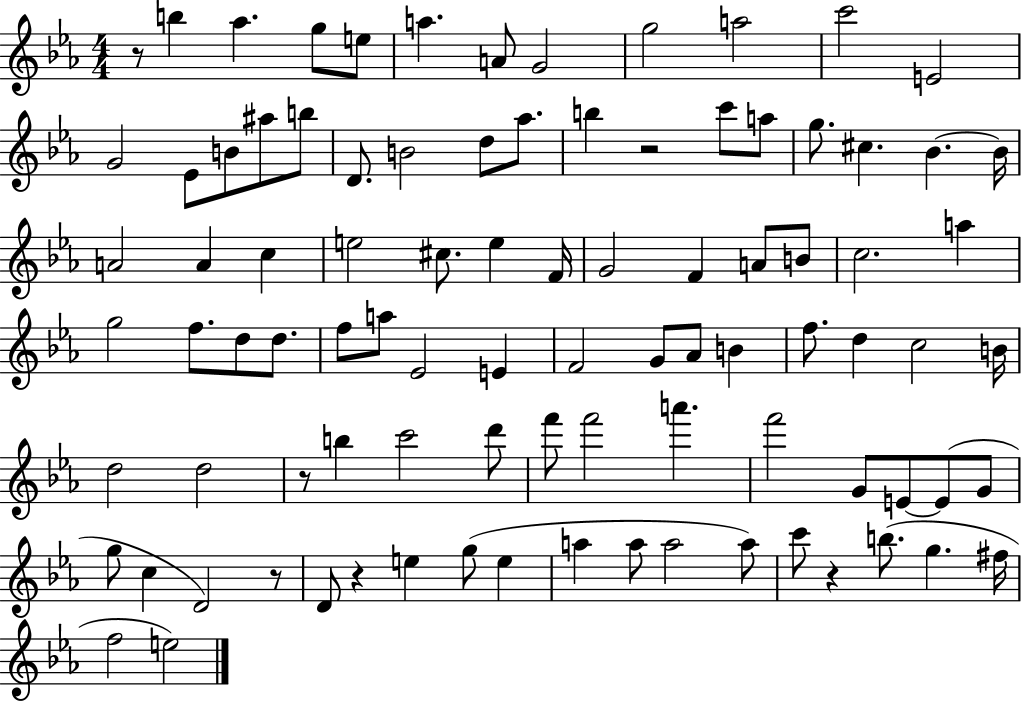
R/e B5/q Ab5/q. G5/e E5/e A5/q. A4/e G4/h G5/h A5/h C6/h E4/h G4/h Eb4/e B4/e A#5/e B5/e D4/e. B4/h D5/e Ab5/e. B5/q R/h C6/e A5/e G5/e. C#5/q. Bb4/q. Bb4/s A4/h A4/q C5/q E5/h C#5/e. E5/q F4/s G4/h F4/q A4/e B4/e C5/h. A5/q G5/h F5/e. D5/e D5/e. F5/e A5/e Eb4/h E4/q F4/h G4/e Ab4/e B4/q F5/e. D5/q C5/h B4/s D5/h D5/h R/e B5/q C6/h D6/e F6/e F6/h A6/q. F6/h G4/e E4/e E4/e G4/e G5/e C5/q D4/h R/e D4/e R/q E5/q G5/e E5/q A5/q A5/e A5/h A5/e C6/e R/q B5/e. G5/q. F#5/s F5/h E5/h